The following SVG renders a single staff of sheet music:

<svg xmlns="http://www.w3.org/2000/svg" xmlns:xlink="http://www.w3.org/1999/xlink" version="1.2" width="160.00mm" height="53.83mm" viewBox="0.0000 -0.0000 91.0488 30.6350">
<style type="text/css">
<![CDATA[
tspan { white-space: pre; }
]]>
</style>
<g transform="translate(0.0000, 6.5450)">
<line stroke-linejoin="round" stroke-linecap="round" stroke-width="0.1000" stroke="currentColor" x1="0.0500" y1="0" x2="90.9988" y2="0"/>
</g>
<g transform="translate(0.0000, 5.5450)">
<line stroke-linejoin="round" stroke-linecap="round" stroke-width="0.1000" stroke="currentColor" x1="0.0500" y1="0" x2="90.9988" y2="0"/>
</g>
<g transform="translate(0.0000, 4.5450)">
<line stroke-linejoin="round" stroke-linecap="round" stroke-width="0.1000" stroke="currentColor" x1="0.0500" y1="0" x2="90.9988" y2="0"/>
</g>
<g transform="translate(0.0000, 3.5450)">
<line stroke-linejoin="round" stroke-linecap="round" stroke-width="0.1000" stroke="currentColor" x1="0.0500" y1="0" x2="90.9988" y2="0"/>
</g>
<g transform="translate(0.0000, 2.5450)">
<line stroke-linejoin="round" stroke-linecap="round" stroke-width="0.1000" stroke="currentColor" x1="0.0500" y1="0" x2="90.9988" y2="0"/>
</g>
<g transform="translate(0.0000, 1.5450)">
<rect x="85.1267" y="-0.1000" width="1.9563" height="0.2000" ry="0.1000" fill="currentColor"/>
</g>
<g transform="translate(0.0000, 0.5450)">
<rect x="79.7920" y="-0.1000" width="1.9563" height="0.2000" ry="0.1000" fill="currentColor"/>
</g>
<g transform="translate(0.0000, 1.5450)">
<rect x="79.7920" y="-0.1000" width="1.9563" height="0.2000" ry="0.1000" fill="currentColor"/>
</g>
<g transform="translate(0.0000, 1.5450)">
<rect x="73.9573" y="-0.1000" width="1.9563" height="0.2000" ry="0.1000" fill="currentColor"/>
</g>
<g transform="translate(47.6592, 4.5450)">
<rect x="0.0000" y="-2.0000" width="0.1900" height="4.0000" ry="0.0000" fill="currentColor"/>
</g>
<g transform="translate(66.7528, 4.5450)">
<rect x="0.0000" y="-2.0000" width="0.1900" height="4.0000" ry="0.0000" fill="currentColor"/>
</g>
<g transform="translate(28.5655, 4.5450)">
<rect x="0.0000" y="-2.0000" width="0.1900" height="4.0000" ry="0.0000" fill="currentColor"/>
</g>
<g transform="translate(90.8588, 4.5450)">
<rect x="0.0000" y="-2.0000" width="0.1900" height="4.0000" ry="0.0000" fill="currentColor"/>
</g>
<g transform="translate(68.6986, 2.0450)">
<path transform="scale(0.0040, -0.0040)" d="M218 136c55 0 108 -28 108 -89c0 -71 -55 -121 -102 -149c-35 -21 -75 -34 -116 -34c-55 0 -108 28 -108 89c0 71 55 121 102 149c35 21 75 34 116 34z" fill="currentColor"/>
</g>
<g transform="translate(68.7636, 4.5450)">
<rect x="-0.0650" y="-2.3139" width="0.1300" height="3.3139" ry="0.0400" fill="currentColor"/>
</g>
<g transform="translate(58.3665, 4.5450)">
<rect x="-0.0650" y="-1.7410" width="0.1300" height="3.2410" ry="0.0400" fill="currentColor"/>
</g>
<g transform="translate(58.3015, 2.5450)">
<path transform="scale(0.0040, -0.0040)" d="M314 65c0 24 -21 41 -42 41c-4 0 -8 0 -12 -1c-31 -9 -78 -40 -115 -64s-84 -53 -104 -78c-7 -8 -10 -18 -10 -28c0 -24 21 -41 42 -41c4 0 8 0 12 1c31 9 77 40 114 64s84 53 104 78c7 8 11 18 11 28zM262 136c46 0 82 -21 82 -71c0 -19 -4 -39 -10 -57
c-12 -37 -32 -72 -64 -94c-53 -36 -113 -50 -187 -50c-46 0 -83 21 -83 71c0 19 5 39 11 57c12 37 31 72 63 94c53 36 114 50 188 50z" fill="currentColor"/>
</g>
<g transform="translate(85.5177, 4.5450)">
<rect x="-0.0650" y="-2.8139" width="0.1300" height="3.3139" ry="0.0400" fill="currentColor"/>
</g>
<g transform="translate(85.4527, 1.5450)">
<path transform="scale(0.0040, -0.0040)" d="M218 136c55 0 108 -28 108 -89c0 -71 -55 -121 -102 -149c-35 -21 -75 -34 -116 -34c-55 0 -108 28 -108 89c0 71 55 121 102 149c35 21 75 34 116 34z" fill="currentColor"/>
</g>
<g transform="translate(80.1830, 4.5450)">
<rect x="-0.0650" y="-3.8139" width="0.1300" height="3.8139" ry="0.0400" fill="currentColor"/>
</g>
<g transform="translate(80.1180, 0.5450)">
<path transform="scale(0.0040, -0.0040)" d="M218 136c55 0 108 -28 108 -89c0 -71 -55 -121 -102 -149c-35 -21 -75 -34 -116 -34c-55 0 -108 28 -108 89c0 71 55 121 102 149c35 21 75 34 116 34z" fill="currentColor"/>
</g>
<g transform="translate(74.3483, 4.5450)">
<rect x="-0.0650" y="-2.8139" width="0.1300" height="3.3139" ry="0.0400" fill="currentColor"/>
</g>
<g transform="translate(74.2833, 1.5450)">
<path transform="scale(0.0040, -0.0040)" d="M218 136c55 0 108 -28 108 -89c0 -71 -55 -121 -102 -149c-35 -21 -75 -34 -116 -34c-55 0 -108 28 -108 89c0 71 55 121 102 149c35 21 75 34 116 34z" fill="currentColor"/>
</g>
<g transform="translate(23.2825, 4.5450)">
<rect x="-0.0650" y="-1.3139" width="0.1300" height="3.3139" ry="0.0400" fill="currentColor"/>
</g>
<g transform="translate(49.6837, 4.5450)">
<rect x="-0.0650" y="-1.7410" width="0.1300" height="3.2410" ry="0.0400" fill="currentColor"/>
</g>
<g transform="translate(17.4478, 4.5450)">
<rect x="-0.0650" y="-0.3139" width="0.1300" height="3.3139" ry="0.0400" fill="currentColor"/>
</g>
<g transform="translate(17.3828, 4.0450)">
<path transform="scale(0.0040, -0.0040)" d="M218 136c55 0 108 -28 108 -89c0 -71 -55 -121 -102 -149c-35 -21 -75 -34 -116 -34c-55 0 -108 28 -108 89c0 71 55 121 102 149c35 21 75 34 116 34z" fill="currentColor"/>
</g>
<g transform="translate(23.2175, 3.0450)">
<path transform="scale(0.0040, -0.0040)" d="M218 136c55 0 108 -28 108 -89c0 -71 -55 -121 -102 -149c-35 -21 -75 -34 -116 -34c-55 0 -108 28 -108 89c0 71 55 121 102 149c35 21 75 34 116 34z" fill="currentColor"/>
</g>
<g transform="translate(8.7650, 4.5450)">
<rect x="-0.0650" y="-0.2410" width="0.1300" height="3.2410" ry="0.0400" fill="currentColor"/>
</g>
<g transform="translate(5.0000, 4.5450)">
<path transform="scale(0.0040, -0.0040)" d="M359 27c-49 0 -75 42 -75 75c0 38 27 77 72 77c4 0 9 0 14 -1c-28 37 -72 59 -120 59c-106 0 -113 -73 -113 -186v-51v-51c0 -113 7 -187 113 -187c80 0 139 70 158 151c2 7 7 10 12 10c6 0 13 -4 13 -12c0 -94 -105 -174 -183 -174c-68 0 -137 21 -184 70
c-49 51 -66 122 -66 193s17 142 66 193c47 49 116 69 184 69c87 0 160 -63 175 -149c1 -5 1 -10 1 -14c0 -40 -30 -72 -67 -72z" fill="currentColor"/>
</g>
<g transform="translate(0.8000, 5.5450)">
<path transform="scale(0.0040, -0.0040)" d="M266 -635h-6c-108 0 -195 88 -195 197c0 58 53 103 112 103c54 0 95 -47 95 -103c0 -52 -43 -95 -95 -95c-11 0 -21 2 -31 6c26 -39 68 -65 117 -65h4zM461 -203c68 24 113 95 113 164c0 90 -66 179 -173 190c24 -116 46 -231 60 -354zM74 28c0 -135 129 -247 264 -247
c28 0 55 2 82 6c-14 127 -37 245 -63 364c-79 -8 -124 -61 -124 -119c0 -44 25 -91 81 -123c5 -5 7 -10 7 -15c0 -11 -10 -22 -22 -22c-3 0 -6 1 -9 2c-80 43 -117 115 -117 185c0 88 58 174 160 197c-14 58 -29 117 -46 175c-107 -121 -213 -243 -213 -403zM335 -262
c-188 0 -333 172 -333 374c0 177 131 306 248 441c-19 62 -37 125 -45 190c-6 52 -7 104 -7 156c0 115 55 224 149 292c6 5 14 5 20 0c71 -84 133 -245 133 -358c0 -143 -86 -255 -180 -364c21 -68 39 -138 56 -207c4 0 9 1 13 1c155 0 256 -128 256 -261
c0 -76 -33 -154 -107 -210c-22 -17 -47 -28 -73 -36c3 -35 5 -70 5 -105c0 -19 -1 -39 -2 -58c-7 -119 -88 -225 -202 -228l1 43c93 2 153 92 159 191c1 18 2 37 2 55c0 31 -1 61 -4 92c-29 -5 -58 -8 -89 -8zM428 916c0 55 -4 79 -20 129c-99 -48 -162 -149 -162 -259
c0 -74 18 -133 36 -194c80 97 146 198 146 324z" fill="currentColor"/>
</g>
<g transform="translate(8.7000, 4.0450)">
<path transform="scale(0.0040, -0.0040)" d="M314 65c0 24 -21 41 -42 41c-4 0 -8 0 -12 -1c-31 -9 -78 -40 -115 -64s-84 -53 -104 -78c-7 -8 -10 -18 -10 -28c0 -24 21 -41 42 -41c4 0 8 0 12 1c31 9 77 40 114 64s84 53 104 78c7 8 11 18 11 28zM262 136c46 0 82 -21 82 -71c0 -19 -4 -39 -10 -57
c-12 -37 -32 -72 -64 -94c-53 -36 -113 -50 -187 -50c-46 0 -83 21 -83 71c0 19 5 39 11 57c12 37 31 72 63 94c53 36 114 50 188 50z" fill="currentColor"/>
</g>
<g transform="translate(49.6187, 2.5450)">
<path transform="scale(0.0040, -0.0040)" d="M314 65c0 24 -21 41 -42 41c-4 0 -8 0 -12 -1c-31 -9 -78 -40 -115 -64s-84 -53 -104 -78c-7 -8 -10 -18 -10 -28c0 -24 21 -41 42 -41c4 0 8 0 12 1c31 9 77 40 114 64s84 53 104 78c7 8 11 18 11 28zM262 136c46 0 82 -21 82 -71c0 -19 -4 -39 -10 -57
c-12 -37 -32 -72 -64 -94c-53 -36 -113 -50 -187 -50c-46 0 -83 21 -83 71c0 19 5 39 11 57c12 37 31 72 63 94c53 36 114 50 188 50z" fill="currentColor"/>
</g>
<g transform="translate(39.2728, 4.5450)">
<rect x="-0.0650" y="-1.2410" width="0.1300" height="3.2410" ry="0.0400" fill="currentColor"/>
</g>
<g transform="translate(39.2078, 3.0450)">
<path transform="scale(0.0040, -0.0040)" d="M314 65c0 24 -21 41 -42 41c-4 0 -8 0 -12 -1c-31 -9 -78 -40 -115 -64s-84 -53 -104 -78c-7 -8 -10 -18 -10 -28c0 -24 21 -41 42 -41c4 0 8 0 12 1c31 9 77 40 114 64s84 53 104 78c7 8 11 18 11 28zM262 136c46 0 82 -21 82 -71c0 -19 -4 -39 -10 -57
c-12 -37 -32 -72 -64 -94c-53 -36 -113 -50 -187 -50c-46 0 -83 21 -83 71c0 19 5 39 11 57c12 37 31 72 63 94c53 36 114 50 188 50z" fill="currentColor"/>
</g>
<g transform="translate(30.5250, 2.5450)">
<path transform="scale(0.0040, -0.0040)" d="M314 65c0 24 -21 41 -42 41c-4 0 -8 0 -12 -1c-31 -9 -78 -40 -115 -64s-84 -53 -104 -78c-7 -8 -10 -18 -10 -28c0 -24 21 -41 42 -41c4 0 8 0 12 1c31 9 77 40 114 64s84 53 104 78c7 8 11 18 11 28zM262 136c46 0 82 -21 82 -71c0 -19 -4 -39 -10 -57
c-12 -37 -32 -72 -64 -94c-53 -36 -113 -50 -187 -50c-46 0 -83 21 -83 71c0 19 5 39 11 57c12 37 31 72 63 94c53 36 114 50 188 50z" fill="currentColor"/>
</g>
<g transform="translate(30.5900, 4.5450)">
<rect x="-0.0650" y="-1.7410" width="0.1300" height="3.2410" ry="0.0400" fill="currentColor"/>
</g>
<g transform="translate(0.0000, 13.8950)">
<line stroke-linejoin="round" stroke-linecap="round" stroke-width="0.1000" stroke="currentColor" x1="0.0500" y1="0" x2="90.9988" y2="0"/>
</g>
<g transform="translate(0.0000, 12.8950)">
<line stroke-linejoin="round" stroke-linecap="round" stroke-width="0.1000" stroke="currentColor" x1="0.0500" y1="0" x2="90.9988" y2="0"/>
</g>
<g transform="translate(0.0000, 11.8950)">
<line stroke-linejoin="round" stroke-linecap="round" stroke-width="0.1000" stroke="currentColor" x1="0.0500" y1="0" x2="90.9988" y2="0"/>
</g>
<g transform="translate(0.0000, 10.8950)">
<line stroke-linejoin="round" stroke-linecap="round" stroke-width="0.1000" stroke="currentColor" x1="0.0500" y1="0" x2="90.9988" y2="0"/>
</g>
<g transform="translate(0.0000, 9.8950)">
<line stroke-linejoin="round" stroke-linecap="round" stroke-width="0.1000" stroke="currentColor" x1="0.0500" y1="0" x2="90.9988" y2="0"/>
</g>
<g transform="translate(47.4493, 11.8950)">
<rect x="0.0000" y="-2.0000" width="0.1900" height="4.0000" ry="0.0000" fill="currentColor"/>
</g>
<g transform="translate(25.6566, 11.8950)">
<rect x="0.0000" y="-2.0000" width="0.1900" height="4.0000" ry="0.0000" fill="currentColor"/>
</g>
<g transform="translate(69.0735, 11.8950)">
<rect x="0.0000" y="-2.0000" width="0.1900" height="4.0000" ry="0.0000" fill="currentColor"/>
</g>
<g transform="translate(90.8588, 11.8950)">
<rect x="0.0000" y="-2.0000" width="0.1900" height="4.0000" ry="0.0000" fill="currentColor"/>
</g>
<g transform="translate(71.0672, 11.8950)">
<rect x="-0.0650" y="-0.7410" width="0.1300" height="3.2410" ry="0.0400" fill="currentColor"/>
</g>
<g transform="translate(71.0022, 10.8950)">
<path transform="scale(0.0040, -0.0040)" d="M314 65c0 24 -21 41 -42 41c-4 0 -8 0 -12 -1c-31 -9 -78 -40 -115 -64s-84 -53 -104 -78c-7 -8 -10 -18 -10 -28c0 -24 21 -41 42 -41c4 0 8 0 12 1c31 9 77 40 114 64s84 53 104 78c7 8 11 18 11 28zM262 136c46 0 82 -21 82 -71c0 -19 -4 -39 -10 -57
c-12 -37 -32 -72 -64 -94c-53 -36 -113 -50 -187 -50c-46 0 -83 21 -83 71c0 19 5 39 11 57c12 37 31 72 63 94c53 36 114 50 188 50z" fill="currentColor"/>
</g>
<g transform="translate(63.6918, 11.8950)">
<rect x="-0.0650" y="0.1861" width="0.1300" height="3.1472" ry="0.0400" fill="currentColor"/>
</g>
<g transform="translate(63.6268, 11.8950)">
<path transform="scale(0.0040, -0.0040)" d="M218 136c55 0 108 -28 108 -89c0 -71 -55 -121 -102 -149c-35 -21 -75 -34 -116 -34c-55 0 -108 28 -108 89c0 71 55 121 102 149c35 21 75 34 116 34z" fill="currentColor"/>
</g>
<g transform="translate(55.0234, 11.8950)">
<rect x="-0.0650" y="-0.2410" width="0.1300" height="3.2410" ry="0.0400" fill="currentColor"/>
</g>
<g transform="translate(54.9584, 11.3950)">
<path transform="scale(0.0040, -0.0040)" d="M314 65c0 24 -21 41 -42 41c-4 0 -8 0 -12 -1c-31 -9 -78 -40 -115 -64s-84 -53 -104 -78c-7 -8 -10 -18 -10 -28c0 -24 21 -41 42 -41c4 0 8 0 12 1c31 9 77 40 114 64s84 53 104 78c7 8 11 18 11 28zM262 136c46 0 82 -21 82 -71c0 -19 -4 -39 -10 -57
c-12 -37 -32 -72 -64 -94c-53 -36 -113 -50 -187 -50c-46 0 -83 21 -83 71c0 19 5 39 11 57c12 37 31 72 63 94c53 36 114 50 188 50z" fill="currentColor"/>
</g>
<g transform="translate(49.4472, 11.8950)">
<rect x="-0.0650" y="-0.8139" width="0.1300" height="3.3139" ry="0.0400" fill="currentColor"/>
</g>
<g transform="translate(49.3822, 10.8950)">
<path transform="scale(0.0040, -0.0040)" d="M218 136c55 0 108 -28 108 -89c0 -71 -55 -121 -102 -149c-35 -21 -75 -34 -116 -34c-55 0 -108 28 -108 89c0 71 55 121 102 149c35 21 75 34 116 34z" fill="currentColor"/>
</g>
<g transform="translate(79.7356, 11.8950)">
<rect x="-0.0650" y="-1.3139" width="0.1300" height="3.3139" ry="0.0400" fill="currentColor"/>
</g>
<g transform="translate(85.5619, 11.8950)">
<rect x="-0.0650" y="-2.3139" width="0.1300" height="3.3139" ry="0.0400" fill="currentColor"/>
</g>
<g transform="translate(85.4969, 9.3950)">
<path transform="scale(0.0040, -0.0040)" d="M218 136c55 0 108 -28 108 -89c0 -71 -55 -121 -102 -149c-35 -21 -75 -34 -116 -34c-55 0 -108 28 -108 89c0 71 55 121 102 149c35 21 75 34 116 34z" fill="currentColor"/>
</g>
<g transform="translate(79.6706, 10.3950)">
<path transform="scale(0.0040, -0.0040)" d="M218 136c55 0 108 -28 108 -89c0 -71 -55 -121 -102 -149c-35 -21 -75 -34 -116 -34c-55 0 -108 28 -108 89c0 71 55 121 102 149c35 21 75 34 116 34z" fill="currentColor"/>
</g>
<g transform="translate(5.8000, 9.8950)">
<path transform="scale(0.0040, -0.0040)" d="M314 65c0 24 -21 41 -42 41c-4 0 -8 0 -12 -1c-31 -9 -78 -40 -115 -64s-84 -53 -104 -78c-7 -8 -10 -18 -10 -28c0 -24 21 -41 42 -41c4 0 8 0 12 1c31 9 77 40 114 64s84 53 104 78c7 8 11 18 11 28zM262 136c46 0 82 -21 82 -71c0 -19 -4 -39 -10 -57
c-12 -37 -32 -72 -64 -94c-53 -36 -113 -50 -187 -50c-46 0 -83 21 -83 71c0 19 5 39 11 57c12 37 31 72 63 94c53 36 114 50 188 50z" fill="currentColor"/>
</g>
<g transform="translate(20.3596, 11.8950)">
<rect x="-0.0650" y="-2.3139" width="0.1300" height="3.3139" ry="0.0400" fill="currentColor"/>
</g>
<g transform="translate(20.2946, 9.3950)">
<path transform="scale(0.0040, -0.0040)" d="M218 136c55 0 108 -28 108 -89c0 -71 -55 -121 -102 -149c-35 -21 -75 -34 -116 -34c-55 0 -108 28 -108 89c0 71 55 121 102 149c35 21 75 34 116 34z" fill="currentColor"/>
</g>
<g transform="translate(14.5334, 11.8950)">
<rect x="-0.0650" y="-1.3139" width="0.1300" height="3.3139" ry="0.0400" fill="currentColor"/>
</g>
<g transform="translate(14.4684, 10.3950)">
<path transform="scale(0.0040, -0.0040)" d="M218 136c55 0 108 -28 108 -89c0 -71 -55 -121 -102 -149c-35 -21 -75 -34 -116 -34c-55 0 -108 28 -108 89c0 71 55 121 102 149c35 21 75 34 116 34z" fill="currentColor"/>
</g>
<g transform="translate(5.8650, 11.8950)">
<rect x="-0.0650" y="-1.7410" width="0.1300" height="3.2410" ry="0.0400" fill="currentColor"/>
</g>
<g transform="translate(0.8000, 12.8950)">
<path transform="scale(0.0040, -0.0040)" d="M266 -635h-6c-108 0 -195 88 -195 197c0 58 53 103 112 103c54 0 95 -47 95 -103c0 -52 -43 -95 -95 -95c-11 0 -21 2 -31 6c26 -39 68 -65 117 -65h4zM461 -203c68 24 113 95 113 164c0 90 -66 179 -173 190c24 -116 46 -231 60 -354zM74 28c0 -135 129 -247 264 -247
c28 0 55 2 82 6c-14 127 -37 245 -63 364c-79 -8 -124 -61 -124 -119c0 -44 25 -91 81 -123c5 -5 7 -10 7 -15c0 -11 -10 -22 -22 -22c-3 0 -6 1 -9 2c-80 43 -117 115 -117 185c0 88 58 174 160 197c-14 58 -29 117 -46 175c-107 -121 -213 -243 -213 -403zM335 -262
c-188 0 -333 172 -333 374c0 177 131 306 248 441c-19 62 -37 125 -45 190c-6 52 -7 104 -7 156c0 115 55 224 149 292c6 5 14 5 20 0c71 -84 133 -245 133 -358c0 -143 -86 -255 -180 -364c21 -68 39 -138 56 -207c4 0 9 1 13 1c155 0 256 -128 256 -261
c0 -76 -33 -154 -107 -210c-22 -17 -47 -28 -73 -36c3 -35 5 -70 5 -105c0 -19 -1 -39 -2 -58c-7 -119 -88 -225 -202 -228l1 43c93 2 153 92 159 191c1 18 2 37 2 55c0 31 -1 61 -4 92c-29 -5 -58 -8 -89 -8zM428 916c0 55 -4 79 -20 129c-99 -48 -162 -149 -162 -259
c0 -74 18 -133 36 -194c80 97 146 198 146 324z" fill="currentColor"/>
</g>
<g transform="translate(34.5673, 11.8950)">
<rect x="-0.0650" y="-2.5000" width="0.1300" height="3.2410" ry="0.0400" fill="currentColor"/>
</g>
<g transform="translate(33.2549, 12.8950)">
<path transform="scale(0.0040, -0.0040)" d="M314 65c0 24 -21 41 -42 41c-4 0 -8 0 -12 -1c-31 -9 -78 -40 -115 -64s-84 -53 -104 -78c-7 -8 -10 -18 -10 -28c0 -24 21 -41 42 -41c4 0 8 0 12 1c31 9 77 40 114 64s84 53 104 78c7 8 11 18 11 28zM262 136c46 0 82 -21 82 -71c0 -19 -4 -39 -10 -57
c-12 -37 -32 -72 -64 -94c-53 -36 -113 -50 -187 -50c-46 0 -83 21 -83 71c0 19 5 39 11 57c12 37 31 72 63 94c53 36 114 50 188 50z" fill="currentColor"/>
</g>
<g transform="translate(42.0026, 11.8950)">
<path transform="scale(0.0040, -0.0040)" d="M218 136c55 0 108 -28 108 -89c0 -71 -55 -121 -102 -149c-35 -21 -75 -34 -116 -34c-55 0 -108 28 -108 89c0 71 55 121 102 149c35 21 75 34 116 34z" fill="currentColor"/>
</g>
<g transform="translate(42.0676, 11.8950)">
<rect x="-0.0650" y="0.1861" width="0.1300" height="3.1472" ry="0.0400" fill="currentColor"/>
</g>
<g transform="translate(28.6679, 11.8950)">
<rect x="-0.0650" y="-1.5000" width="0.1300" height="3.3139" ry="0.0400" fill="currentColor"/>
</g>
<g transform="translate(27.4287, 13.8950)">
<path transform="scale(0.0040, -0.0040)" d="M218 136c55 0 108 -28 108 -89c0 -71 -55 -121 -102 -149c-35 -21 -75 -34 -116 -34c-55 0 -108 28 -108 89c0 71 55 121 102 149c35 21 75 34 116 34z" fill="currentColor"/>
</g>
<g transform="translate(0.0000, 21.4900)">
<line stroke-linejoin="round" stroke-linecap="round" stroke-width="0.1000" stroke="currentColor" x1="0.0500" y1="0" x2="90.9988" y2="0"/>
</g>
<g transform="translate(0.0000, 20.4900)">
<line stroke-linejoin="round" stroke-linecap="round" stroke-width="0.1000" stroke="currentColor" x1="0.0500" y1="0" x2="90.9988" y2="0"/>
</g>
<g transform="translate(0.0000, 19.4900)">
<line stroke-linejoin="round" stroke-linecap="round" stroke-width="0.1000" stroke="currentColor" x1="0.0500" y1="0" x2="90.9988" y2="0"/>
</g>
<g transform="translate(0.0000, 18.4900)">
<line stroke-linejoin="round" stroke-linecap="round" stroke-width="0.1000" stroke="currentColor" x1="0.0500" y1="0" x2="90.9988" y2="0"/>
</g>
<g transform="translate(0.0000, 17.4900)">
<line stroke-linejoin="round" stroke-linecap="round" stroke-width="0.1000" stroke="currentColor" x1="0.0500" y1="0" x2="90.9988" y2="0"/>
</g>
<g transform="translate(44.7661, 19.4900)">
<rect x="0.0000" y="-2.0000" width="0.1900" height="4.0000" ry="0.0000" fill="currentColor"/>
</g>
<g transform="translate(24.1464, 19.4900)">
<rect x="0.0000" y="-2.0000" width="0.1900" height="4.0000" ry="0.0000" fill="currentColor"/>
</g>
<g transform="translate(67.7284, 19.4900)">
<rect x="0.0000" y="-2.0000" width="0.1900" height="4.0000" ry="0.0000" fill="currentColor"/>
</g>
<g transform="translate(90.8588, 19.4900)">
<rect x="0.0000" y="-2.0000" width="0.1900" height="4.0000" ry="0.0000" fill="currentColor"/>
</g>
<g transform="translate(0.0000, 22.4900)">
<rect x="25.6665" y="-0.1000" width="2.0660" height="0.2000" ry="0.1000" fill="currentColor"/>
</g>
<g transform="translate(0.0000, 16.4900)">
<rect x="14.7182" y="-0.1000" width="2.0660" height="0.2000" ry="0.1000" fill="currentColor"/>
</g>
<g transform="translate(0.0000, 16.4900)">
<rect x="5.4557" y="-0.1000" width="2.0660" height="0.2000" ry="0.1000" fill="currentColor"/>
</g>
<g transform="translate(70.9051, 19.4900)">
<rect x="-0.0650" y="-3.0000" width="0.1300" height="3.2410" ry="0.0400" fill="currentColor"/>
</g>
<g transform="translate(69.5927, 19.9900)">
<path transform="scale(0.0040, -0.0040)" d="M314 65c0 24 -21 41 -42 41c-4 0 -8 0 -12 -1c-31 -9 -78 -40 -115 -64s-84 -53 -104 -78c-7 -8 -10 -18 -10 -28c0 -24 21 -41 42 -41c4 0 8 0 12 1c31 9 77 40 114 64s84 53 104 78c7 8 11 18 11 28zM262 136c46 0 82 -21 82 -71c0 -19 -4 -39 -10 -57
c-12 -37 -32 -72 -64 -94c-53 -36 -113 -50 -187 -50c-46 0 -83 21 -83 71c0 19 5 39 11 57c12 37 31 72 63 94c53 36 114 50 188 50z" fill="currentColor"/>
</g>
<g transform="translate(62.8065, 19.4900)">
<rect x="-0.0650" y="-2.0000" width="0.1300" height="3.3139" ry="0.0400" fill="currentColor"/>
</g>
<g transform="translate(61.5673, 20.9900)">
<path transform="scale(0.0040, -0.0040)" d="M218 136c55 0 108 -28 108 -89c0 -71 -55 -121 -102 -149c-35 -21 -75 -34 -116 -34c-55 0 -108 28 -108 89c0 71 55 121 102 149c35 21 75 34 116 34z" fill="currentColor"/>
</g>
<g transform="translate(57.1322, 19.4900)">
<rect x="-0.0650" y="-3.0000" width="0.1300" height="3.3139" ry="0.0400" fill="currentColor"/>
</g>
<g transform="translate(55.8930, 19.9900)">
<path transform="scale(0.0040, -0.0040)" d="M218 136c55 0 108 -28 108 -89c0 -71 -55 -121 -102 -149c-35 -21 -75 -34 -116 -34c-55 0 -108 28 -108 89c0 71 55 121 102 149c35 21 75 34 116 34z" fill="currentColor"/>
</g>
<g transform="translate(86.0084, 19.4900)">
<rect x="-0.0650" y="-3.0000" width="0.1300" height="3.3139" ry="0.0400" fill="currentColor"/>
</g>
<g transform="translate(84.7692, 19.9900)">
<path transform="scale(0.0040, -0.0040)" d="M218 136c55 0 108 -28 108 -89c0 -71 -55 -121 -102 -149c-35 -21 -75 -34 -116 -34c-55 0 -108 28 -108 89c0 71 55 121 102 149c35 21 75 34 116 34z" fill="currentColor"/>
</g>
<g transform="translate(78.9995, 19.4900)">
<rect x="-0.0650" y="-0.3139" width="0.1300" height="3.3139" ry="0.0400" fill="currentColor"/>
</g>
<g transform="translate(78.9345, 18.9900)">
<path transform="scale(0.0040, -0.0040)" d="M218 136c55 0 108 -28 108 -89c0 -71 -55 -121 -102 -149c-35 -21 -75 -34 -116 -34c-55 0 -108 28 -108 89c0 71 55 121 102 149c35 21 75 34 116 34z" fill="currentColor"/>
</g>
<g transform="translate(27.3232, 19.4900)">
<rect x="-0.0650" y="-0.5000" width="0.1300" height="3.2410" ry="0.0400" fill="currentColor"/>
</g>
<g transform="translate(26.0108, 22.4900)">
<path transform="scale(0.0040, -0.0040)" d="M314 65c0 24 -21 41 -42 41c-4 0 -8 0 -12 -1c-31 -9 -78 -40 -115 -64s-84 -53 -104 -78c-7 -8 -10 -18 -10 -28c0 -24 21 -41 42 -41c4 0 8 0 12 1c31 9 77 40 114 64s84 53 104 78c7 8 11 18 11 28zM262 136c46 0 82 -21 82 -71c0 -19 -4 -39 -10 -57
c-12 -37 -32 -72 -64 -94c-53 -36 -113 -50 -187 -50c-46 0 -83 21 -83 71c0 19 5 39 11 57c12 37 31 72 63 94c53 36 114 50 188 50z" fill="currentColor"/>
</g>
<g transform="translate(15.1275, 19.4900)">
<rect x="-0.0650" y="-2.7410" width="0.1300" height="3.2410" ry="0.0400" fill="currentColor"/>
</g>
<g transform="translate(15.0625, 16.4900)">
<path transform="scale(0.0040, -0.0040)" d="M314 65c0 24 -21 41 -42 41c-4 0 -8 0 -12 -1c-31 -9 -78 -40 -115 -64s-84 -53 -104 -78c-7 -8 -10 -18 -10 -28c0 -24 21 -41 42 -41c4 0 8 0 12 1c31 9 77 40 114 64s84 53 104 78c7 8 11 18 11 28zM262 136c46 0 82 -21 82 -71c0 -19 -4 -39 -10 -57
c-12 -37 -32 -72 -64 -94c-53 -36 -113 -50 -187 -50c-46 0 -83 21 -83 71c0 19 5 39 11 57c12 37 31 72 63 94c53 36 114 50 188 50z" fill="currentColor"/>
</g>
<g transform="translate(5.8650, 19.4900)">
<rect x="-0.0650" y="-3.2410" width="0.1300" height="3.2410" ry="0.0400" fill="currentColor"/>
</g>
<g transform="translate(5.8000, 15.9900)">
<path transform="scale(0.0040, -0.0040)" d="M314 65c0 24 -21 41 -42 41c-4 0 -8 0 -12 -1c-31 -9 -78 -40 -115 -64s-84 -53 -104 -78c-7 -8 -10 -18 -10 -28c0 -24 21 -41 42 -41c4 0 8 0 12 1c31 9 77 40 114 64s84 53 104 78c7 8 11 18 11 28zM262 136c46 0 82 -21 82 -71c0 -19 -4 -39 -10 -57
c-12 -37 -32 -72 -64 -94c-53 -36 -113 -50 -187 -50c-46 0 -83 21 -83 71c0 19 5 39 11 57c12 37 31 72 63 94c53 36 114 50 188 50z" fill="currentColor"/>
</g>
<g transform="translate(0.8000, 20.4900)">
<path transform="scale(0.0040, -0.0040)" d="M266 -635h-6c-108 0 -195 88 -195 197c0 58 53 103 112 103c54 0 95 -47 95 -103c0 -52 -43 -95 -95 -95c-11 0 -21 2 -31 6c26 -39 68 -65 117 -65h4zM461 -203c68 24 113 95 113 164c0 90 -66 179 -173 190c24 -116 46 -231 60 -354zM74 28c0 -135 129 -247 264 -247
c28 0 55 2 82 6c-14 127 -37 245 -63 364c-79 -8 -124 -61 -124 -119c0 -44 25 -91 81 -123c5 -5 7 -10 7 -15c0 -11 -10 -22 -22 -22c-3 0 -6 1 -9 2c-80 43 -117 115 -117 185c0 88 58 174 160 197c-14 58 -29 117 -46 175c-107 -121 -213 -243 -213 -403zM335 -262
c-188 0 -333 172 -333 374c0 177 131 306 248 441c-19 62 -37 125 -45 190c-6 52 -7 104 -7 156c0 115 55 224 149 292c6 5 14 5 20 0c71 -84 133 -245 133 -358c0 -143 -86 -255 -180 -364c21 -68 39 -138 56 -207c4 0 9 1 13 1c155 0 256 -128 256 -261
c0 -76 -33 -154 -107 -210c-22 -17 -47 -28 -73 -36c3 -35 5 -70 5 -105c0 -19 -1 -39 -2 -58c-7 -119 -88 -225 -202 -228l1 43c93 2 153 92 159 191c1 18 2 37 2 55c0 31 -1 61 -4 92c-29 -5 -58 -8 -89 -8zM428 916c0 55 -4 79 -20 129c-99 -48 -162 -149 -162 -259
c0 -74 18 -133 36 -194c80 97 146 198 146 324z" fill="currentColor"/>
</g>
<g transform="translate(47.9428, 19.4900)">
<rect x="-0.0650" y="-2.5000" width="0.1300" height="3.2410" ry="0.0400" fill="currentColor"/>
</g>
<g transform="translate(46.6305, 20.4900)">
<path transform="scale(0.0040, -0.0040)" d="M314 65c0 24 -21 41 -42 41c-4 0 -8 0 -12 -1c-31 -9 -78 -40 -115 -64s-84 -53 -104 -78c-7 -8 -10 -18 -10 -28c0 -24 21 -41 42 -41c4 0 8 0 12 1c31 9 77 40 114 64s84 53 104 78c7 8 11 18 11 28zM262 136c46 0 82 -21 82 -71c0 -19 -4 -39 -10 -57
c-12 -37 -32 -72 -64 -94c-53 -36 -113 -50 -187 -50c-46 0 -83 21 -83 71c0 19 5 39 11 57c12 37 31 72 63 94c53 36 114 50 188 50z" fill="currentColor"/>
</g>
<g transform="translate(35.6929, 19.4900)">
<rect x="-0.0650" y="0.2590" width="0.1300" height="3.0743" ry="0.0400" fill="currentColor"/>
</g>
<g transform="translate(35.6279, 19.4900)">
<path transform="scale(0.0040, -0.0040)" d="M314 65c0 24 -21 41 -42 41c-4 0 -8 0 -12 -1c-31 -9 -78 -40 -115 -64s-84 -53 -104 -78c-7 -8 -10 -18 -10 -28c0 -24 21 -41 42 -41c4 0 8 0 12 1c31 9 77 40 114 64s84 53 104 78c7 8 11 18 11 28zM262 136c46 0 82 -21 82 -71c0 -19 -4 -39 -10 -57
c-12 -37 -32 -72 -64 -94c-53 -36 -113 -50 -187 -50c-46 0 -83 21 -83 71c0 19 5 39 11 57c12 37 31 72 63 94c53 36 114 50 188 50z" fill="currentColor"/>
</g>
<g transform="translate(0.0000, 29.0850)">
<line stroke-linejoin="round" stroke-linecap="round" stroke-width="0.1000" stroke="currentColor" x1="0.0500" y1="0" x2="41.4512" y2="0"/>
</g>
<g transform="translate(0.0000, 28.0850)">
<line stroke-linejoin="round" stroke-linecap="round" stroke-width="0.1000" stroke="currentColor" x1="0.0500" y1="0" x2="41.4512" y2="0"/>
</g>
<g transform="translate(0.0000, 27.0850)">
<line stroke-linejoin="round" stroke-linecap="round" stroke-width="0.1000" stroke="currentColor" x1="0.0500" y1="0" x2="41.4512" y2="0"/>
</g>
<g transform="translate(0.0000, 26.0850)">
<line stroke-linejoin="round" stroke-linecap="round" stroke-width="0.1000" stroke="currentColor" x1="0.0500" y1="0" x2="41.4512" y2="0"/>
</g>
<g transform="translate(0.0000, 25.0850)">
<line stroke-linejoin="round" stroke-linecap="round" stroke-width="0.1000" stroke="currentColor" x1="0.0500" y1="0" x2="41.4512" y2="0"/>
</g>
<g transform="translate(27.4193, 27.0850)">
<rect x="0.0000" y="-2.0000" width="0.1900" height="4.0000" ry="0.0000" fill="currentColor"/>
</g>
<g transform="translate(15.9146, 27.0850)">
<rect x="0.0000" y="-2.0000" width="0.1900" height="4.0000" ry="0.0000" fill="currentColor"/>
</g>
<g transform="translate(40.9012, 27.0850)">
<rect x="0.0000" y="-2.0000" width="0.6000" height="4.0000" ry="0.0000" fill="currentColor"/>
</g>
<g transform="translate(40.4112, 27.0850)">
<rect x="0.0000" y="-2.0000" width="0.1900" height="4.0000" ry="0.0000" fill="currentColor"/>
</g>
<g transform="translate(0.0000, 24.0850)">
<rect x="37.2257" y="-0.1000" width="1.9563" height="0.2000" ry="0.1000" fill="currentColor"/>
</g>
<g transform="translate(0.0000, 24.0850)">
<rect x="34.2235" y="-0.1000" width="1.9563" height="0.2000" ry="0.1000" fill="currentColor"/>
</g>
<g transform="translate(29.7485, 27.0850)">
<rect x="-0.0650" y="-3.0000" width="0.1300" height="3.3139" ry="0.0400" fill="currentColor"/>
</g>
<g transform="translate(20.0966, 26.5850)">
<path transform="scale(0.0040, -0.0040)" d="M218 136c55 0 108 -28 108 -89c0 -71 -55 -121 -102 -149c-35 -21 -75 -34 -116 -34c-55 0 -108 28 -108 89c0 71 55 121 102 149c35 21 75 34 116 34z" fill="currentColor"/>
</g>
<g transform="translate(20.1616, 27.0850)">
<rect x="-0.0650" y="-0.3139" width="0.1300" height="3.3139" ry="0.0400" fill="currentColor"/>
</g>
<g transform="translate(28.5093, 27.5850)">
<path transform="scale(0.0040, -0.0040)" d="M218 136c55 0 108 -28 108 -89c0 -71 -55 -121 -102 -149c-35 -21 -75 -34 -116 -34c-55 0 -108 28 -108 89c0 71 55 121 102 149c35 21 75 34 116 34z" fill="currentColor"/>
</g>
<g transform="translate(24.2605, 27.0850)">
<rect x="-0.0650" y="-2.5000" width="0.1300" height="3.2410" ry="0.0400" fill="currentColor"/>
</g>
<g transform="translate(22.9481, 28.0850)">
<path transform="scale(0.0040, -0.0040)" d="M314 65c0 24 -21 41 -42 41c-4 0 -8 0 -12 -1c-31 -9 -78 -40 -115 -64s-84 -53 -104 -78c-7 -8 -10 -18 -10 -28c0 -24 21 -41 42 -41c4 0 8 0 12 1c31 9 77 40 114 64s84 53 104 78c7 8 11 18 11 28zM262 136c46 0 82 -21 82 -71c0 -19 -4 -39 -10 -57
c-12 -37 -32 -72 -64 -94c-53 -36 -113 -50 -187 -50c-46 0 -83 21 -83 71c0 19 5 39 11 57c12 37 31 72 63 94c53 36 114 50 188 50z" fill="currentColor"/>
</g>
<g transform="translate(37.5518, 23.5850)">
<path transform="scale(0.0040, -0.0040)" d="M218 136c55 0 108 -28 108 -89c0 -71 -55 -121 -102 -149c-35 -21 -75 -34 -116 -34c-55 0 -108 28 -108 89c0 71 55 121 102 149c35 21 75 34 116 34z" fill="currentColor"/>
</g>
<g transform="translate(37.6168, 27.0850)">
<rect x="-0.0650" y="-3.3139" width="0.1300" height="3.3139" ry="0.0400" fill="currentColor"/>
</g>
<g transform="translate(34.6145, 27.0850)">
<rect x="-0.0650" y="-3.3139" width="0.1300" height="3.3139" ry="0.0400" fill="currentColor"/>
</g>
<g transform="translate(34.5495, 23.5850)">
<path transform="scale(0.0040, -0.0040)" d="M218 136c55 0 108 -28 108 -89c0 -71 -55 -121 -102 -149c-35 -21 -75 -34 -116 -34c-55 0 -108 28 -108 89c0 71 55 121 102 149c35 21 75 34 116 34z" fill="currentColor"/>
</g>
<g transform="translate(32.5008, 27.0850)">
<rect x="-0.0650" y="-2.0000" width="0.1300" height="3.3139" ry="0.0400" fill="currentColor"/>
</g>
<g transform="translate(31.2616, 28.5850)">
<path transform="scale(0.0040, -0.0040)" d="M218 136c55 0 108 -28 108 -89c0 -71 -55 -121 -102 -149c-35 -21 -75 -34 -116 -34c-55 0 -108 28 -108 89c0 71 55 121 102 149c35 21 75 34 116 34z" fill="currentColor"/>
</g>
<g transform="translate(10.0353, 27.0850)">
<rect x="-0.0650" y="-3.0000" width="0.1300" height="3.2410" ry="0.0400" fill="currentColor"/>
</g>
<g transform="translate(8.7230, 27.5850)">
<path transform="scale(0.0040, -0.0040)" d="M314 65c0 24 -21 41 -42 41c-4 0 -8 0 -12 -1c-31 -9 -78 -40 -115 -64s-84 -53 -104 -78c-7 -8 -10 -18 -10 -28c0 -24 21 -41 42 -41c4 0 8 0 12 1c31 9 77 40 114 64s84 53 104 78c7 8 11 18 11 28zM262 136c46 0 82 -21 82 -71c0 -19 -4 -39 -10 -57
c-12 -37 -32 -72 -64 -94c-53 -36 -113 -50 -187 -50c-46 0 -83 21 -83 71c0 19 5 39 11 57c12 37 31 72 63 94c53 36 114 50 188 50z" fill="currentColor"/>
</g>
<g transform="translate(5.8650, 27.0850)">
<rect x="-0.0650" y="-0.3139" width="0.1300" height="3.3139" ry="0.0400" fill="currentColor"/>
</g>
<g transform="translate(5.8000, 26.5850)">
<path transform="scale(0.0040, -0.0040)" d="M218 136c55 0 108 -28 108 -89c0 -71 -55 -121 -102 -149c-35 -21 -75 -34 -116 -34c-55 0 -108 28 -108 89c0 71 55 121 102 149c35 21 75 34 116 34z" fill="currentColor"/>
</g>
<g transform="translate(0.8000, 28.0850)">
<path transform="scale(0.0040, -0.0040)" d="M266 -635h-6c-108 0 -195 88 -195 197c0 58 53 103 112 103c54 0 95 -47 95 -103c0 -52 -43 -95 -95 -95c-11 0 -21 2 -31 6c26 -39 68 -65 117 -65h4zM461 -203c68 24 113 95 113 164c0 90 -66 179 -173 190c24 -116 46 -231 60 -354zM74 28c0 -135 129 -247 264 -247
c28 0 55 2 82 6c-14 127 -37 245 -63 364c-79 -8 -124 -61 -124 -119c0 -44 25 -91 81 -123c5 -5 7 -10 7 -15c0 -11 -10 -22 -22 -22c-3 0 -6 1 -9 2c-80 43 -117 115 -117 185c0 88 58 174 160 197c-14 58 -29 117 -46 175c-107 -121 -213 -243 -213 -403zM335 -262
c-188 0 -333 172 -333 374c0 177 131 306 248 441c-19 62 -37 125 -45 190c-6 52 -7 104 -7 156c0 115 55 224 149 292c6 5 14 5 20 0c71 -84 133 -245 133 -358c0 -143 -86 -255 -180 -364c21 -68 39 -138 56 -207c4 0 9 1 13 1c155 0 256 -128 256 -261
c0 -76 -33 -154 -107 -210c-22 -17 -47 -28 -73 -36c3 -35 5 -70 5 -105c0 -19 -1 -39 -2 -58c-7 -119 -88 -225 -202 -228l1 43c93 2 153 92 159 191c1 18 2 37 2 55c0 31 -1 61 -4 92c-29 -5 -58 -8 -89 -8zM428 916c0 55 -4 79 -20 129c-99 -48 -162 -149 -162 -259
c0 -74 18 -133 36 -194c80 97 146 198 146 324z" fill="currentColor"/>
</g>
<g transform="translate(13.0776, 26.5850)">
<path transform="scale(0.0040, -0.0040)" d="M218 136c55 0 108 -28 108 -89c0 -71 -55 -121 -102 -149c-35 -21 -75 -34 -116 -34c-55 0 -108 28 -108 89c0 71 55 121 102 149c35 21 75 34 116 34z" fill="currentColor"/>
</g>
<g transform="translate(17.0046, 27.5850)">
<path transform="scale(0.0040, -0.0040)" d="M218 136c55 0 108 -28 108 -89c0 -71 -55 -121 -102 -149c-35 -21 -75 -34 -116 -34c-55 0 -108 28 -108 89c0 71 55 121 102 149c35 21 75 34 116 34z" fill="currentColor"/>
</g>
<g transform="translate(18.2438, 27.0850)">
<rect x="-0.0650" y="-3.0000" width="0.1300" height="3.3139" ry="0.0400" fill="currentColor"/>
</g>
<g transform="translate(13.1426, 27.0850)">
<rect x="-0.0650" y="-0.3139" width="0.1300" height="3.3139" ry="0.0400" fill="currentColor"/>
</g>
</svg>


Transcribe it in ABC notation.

X:1
T:
M:C
L:1/8
K:C
c4 c2 e2 | f4 e4 | f4 f4 | g2 a2 c'2 a2 |
f4 e2 g2 | E2 G4 B2 | d2 c4 B2 | d4 e2 g2 |
b4 a4 | C4 B4 | G4 A2 F2 | A4 c2 A2 |
c2 A4 c2 | A2 c2 G4 | A2 F2 b2 b2 |]